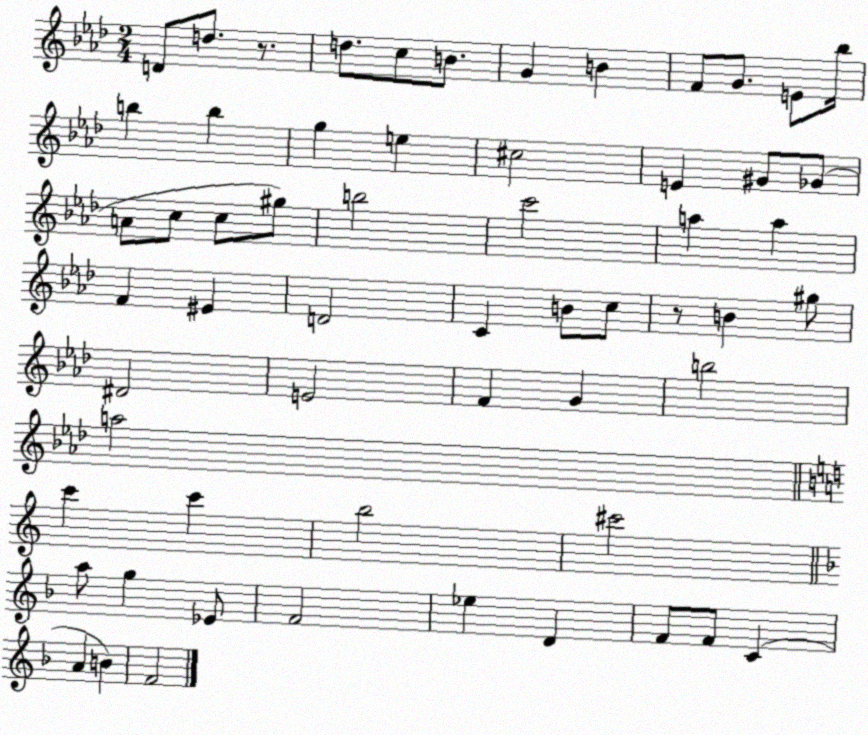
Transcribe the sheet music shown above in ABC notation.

X:1
T:
M:2/4
L:1/8
K:Ab
=D =d3/2 z3/2 | =d3/2 c =B3/2 | G2 =B2 | F G3/2 =E b/2 |
=b2 =b2 | g2 =e2 | ^c4 | =E2 ^G (_G |
=A c c ^g) | =b4 | c'4 | =a2 =a2 |
F2 ^E2 | =D4 | C2 =B c | z =B2 ^g |
^D4 | =E4 | F2 G2 | =b4 |
=a4 ||
K:C
c'2 c'2 | b4 | ^c'4 ||
K:Dm
a g2 _E | F4 | _e2 D2 | F F (C2 |
A2 =B2) | F4 |]